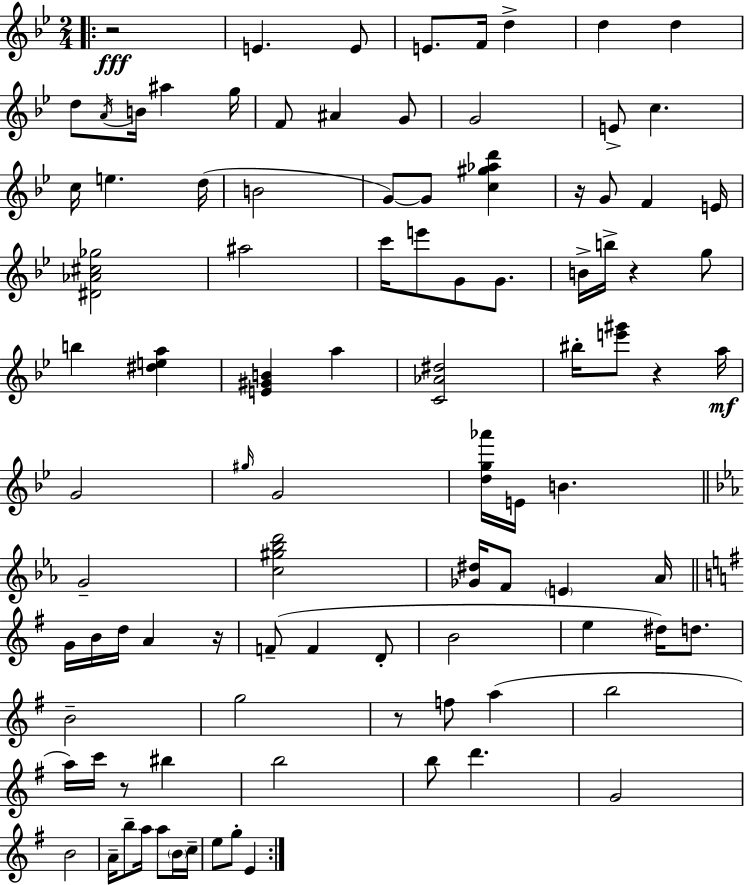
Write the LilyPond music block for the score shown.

{
  \clef treble
  \numericTimeSignature
  \time 2/4
  \key bes \major
  \repeat volta 2 { \bar ".|:" r2\fff | e'4. e'8 | e'8. f'16 d''4-> | d''4 d''4 | \break d''8 \acciaccatura { a'16 } b'16 ais''4 g''16 | f'8 ais'4 g'8 | g'2 | e'8-> c''4. | \break c''16 e''4. d''16( | b'2 | g'8~) g'8 <c'' gis'' aes'' d'''>4 | r16 g'8 f'4 e'16 | \break <dis' aes' cis'' ges''>2 | ais''2 | c'''16 e'''8 g'8 g'8. | b'16-> b''16-> r4 g''8 | \break b''4 <dis'' e'' a''>4 | <e' gis' b'>4 a''4 | <c' aes' dis''>2 | bis''16-. <e''' gis'''>8 r4 a''16\mf | \break g'2 | \grace { gis''16 } g'2 | <d'' g'' aes'''>16 e'16 b'4. | \bar "||" \break \key c \minor g'2-- | <c'' gis'' bes'' d'''>2 | <ges' dis''>16 f'8 \parenthesize e'4 aes'16 | \bar "||" \break \key e \minor g'16 b'16 d''16 a'4 r16 | f'8--( f'4 d'8-. | b'2 | e''4 dis''16) d''8. | \break b'2-- | g''2 | r8 f''8 a''4( | b''2 | \break a''16) c'''16 r8 bis''4 | b''2 | b''8 d'''4. | g'2 | \break b'2 | a'16-- b''8-- a''16 a''8 \parenthesize b'16 c''16-- | e''8 g''8-. e'4 | }
}